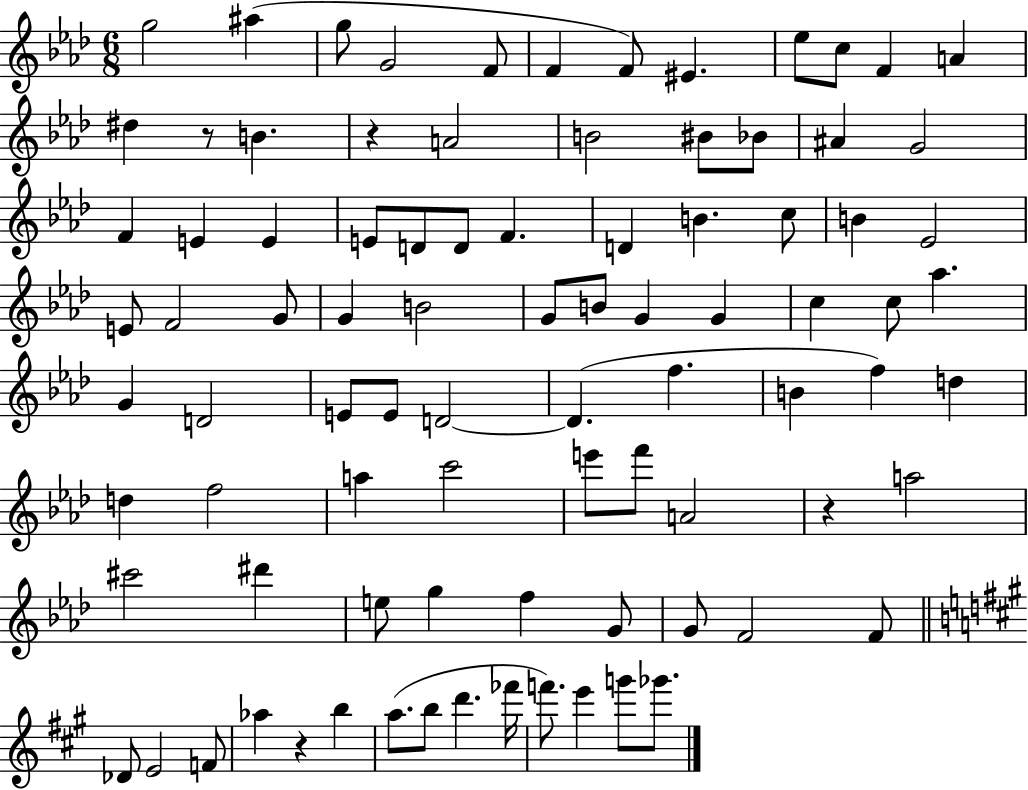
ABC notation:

X:1
T:
M:6/8
L:1/8
K:Ab
g4 (^a2 | g G4 F | F2 F) ^E3 | e c F2 =A2 |
^d2 z =B3 | z2 =A4 | =B4 ^B _B | ^A2 G4 |
F2 =E2 =E2 | =E =D =D F3 | =D2 =B3 c | =B2 E4 |
=E F4 G | G2 =B4 | G =B G2 G2 | c2 c a3 |
G2 =D4 | =E =E =D4- | (=D3 f3 | =B2 f2) =d2 |
=d2 f4 | =a2 c'4 | =e' f' =A4 | z2 =a4 |
^c'4 ^d'2 | =e g2 f2 G | G F4 F ||
K:A
_D E4 =F | _a2 z2 b2 | (a3/2 b d'3 _f'/2 | =f'3/2) e'2 =g' _g'3/2 |]